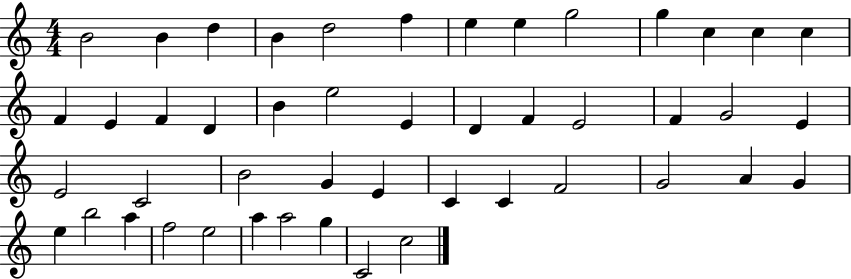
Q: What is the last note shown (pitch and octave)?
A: C5